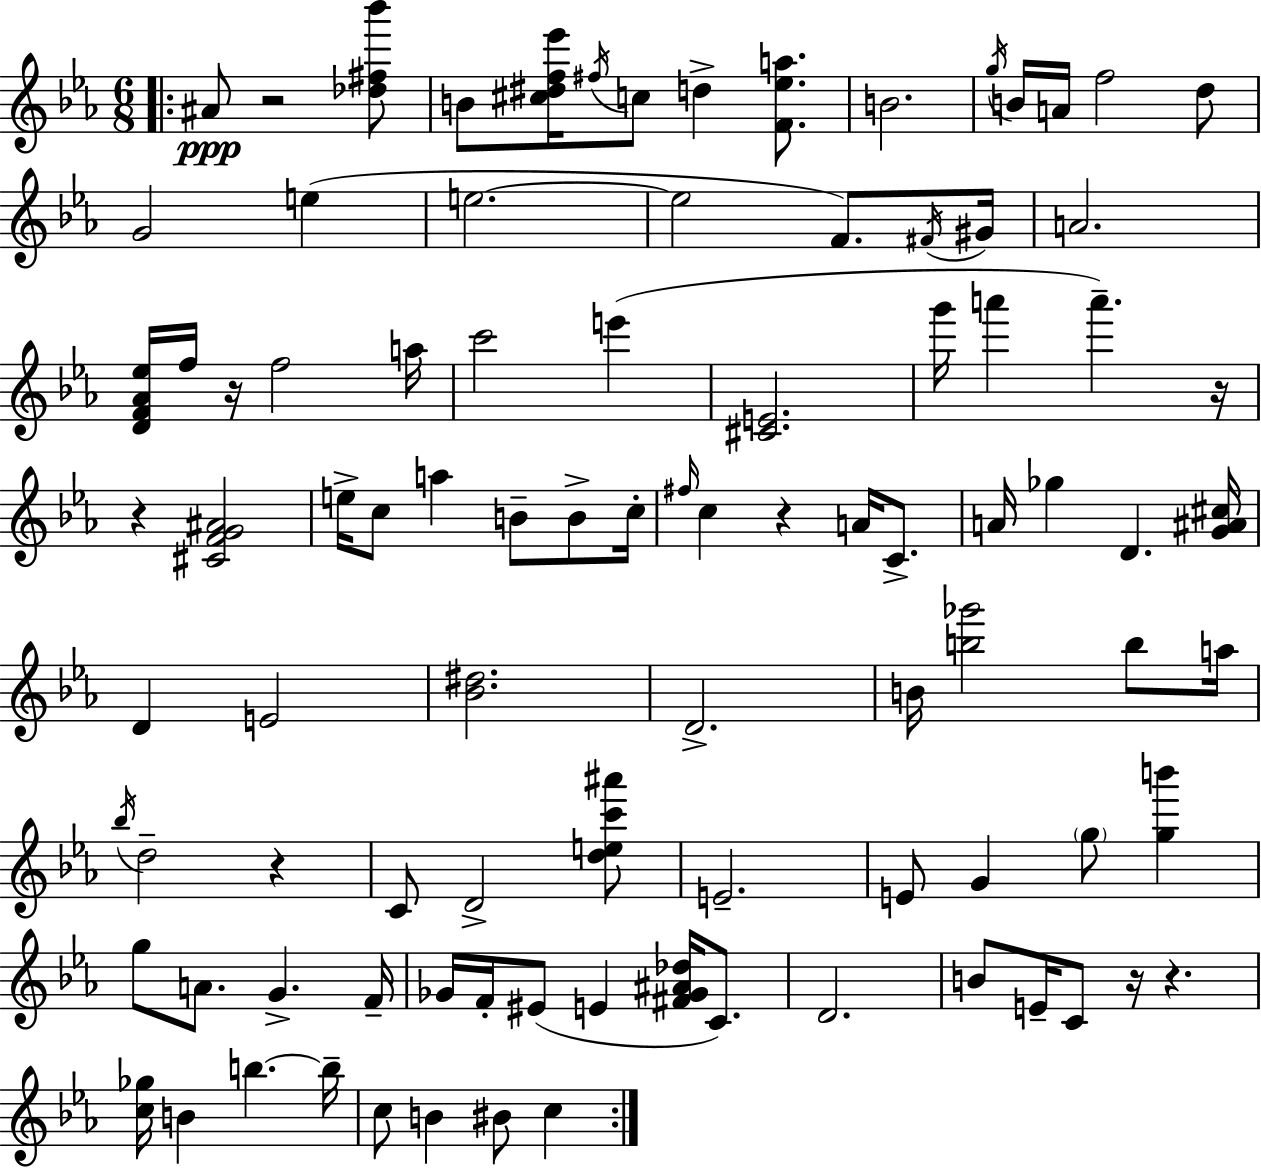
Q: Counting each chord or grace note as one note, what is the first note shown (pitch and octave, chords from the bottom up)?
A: A#4